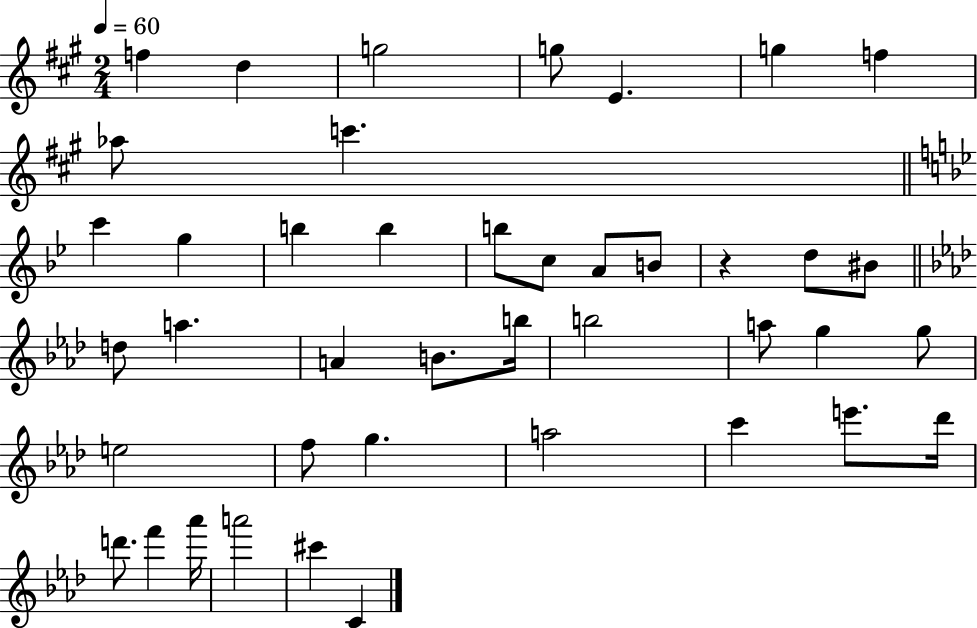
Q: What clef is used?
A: treble